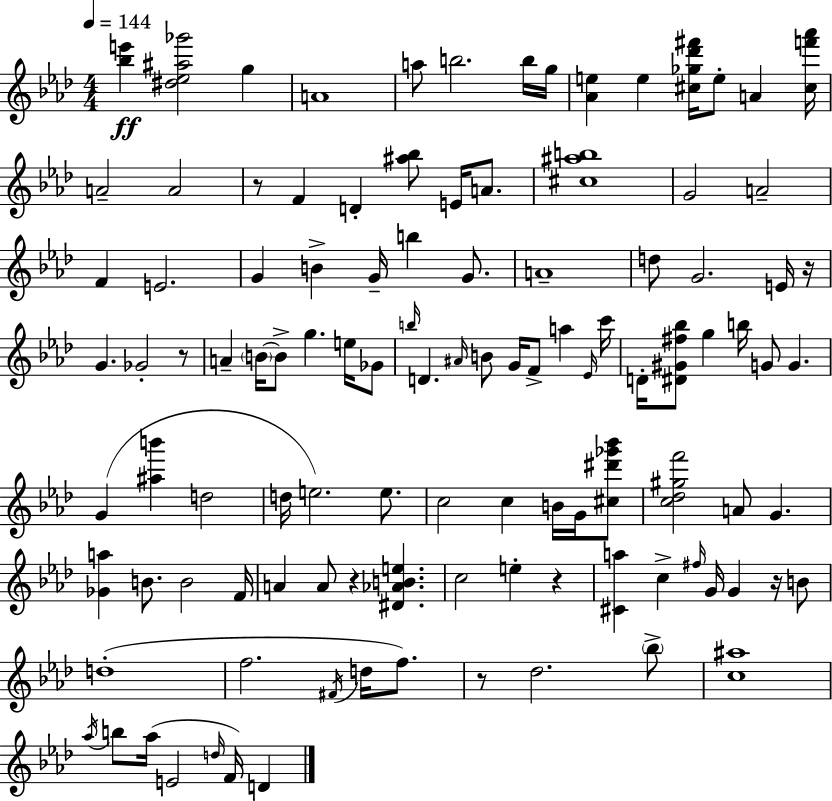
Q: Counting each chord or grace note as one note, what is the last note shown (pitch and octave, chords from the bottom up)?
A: D4